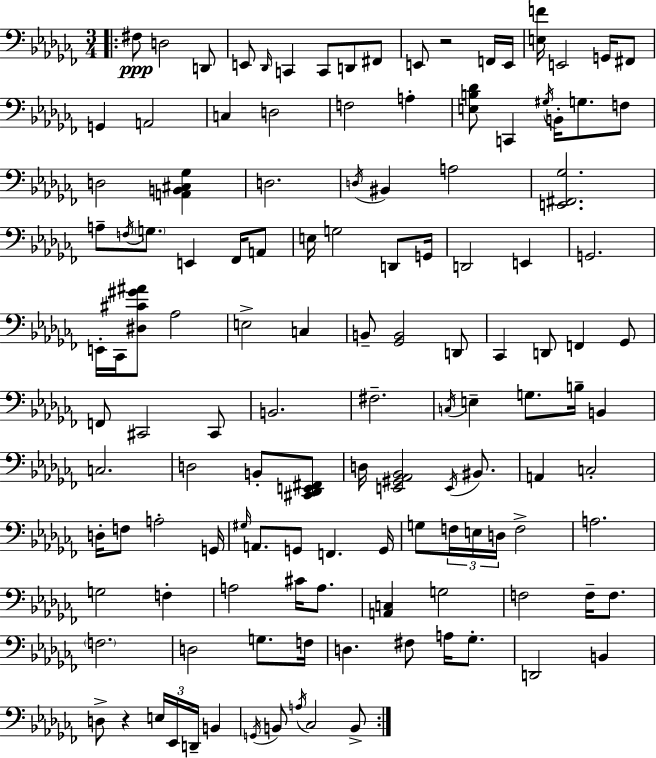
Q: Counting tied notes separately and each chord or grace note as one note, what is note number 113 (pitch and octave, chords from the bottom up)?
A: A3